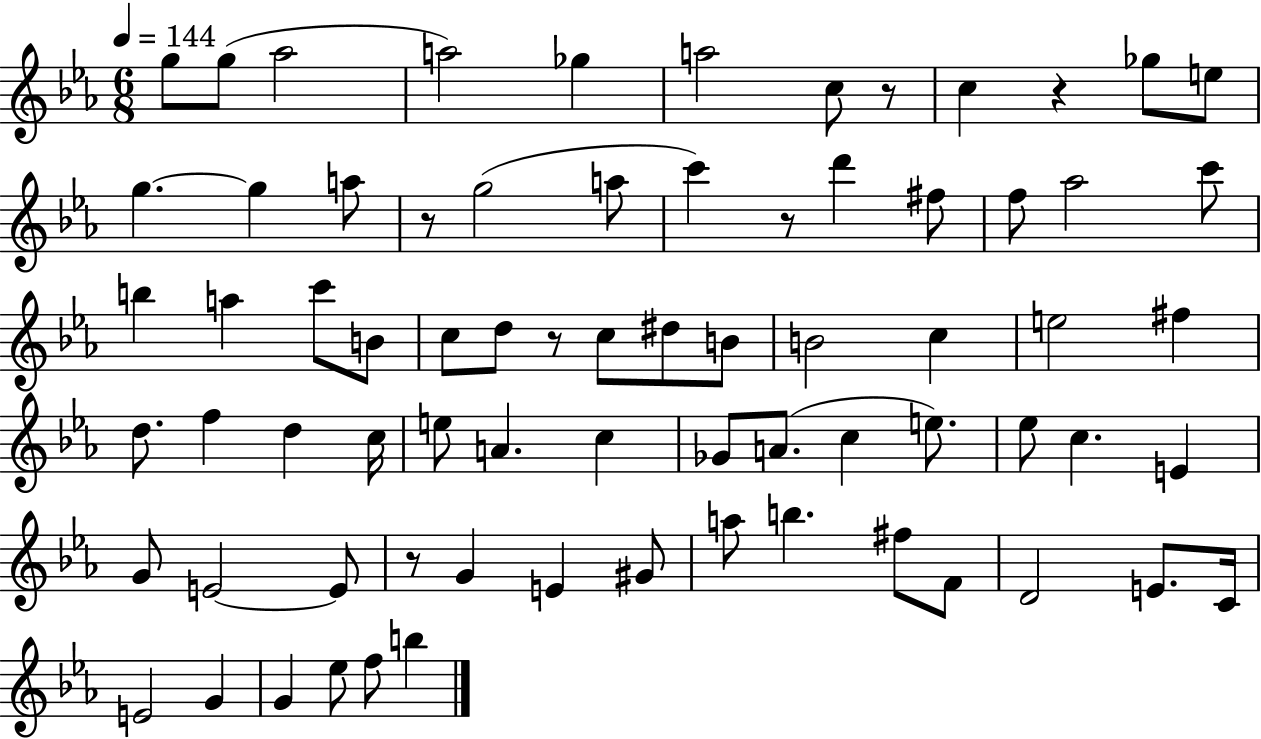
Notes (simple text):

G5/e G5/e Ab5/h A5/h Gb5/q A5/h C5/e R/e C5/q R/q Gb5/e E5/e G5/q. G5/q A5/e R/e G5/h A5/e C6/q R/e D6/q F#5/e F5/e Ab5/h C6/e B5/q A5/q C6/e B4/e C5/e D5/e R/e C5/e D#5/e B4/e B4/h C5/q E5/h F#5/q D5/e. F5/q D5/q C5/s E5/e A4/q. C5/q Gb4/e A4/e. C5/q E5/e. Eb5/e C5/q. E4/q G4/e E4/h E4/e R/e G4/q E4/q G#4/e A5/e B5/q. F#5/e F4/e D4/h E4/e. C4/s E4/h G4/q G4/q Eb5/e F5/e B5/q